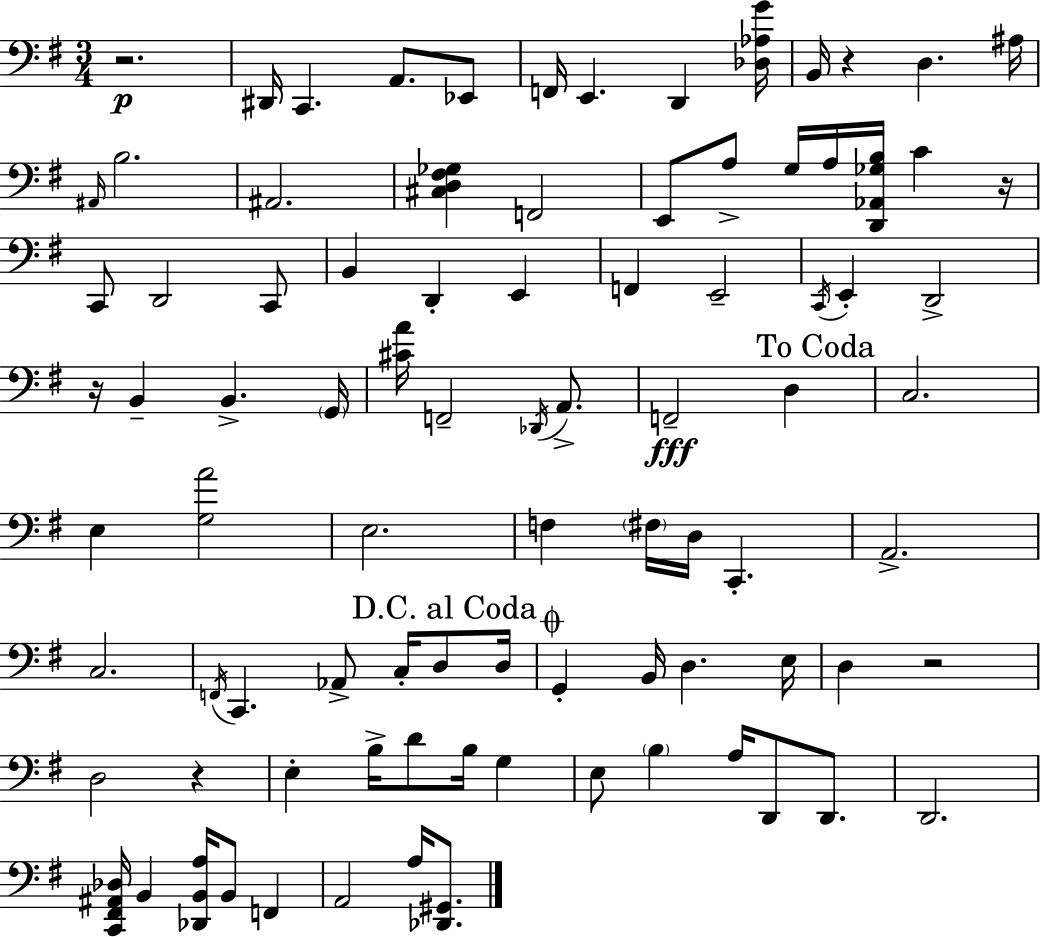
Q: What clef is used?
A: bass